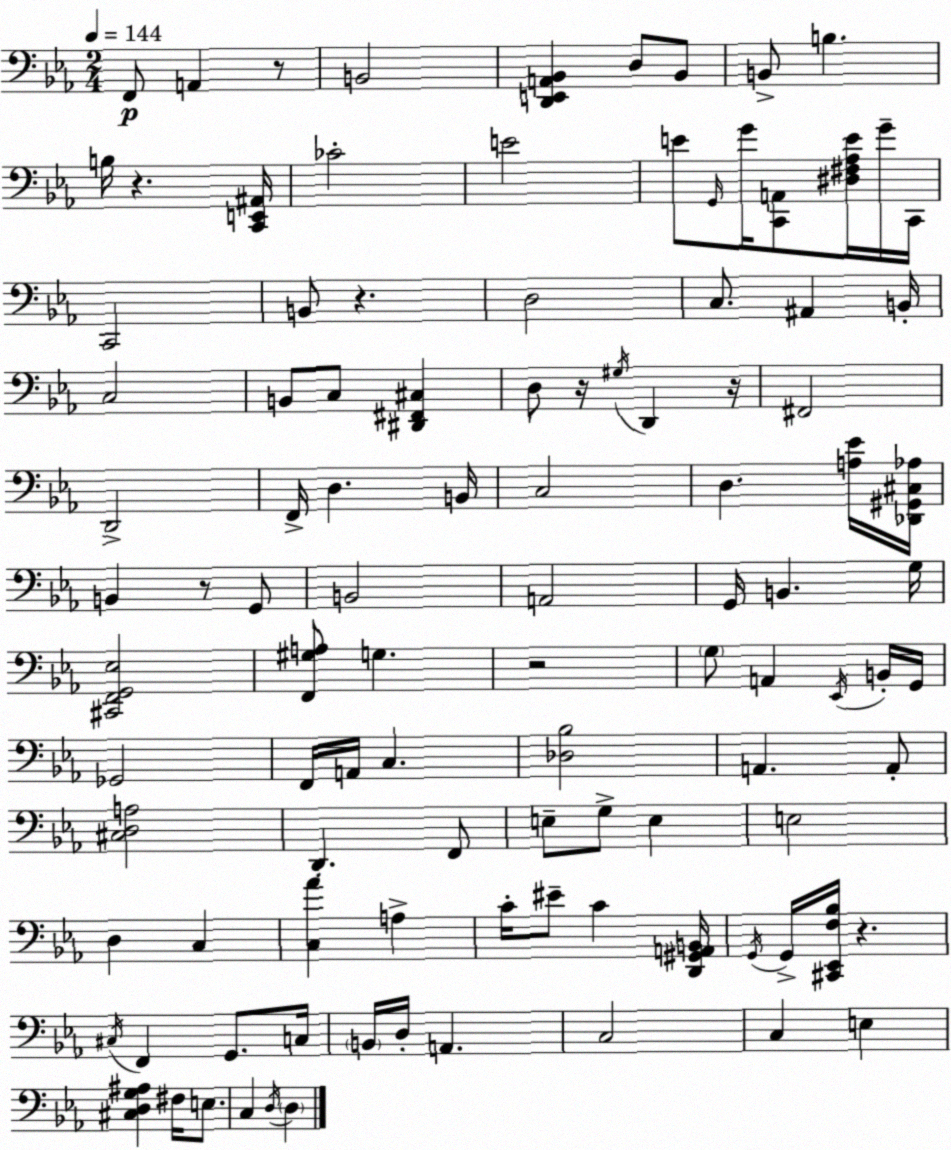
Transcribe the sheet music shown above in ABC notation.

X:1
T:
M:2/4
L:1/8
Q:1/4=144
K:Eb clef=bass
!p!F,, =A,,2 z | =B,,4 | [D,,=E,,=A,,B,,]2 D, B,, | !accent!=B,, =B,3 |
=B,/2 z3 [C,,=E,,^A,,]/2 | ._C4 | =E4 | =E {G,,/2} G/2 [C,,=A,,] [^D,^F,_A,=E]/2 !tenuto!G/2 C,,/2 |
C,,4 | =B,, z3 | D,4 | C,3/2 ^A,,2 .=B,,/2 |
C,4 | =B,, C, [^D,,^F,,^C,]2 | D, z/2 {/^G,/2} D,,2 z/2 | ^F,,4 |
!accent!D,,4 | !accent!F,,/2 D,3 =B,,/2 | C,4 | D,3 [=A,E]/2 [_D,,^G,,^C,_A,]/2 |
=B,,2 z G,, | =B,,4 | =A,,4 | G,,/2 =B,,3 G,/2 |
[^C,,F,,G,,E,]4 | [F,,^G,=A,] =G,3 | z4 | G, =A,,2 {/E,,/2} .=B,,/2 G,,/2 |
_G,,4 | F,,/2 =A,,/2 C,3 | [_D,B,]4 | =A,,3 .=A,, |
[^C,D,=A,]4 | .D,,3 F,, | !tenuto!=E, !accent!G, =E,2 | =E,4 |
D,2 C,2 | [C,A]2 !accent!=A,2 | .C/2 !tenuto!^E C2 [D,,^G,,=A,,=B,,]/2 | {/G,,/2} !accent!G,,/2 [^C,,E,,F,B,]/2 z3 |
{/^C,/2} F,,2 G,,3/2 =C,/2 | =B,,/2 .D,/2 =A,,3 | C,4 | C,2 =E,2 |
[^C,D,G,^A,]2 ^F,/2 =E,3/2 | C,2 {/D,/2} D,2 |]